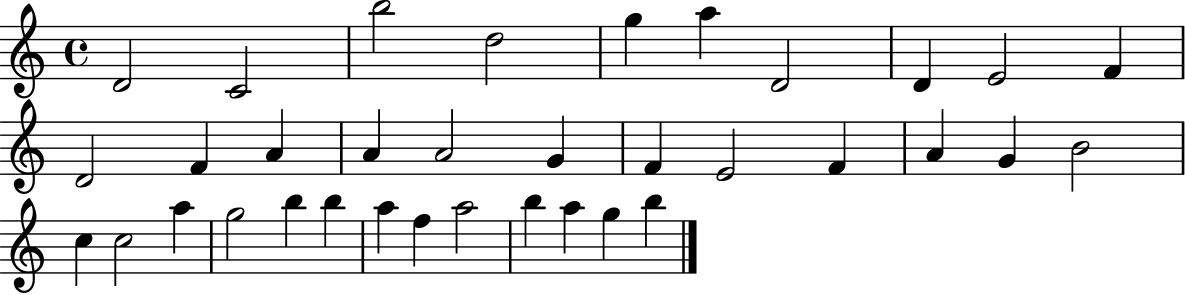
D4/h C4/h B5/h D5/h G5/q A5/q D4/h D4/q E4/h F4/q D4/h F4/q A4/q A4/q A4/h G4/q F4/q E4/h F4/q A4/q G4/q B4/h C5/q C5/h A5/q G5/h B5/q B5/q A5/q F5/q A5/h B5/q A5/q G5/q B5/q